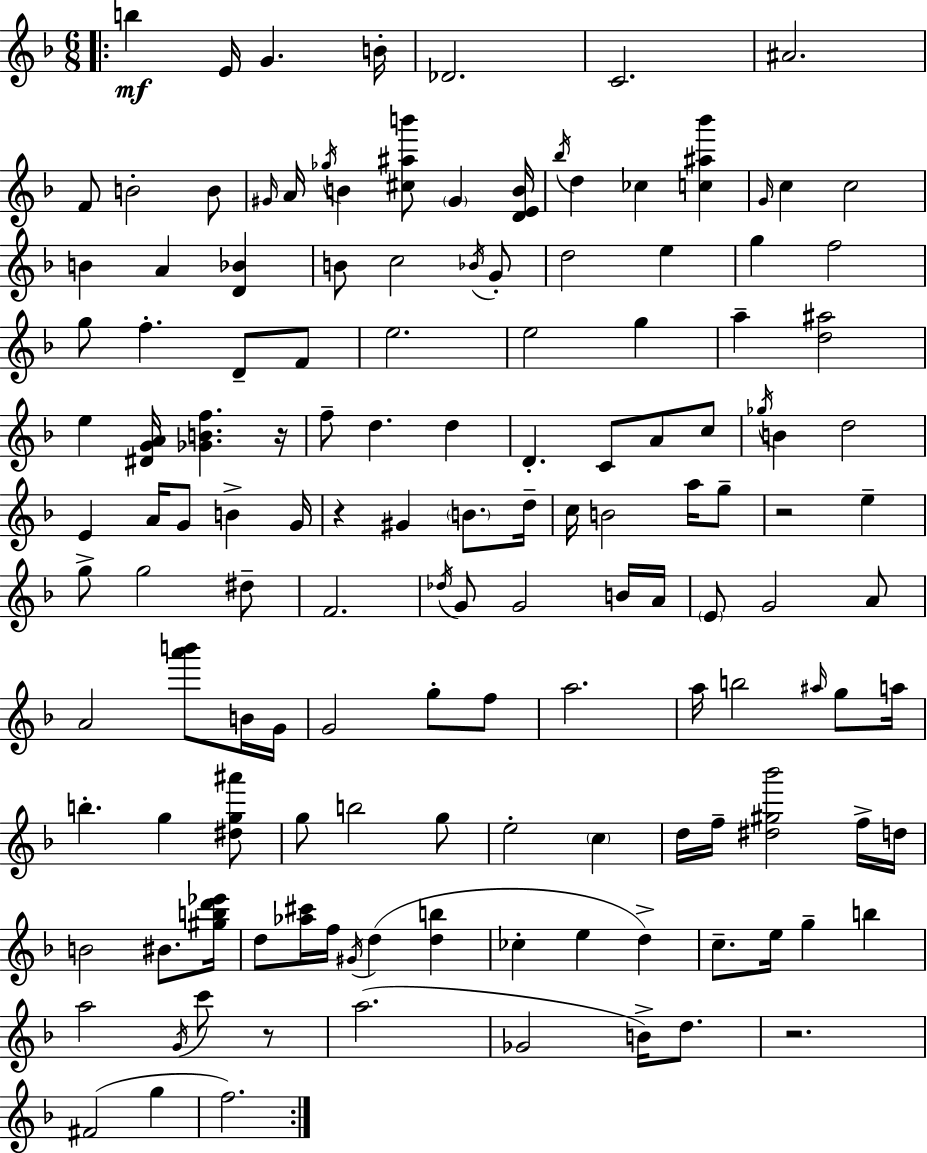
{
  \clef treble
  \numericTimeSignature
  \time 6/8
  \key f \major
  \repeat volta 2 { \bar ".|:" b''4\mf e'16 g'4. b'16-. | des'2. | c'2. | ais'2. | \break f'8 b'2-. b'8 | \grace { gis'16 } a'16 \acciaccatura { ges''16 } b'4 <cis'' ais'' b'''>8 \parenthesize gis'4 <d' e' b'>16 | \acciaccatura { bes''16 } d''4 ces''4 <c'' ais'' bes'''>4 | \grace { g'16 } c''4 c''2 | \break b'4 a'4 <d' bes'>4 | b'8 c''2 \acciaccatura { bes'16 } g'8-. | d''2 e''4 | g''4 f''2 | \break g''8 f''4.-. d'8-- f'8 | e''2. | e''2 g''4 | a''4-- <d'' ais''>2 | \break e''4 <dis' g' a'>16 <ges' b' f''>4. r16 | f''8-- d''4. d''4 | d'4.-. c'8 a'8 c''8 | \acciaccatura { ges''16 } b'4 d''2 | \break e'4 a'16 g'8 b'4-> g'16 | r4 gis'4 \parenthesize b'8. d''16-- | c''16 b'2 a''16 g''8-- | r2 e''4-- | \break g''8-> g''2 dis''8-- | f'2. | \acciaccatura { des''16 } g'8 g'2 b'16 a'16 | \parenthesize e'8 g'2 a'8 | \break a'2 <a''' b'''>8 b'16 g'16 | g'2 g''8-. f''8 | a''2. | a''16 b''2 \grace { ais''16 } g''8 a''16 | \break b''4.-. g''4 <dis'' g'' ais'''>8 | g''8 b''2 g''8 | e''2-. \parenthesize c''4 | d''16 f''16-- <dis'' gis'' bes'''>2 f''16-> d''16 | \break b'2 bis'8. <gis'' b'' d''' ees'''>16 | d''8 <aes'' cis'''>16 f''16 \acciaccatura { gis'16 }( d''4 <d'' b''>4 | ces''4-. e''4 d''4->) | c''8.-- e''16 g''4-- b''4 | \break a''2 \acciaccatura { g'16 } c'''8 r8 | a''2.( | ges'2 b'16->) d''8. | r2. | \break fis'2( g''4 | f''2.) | }
}